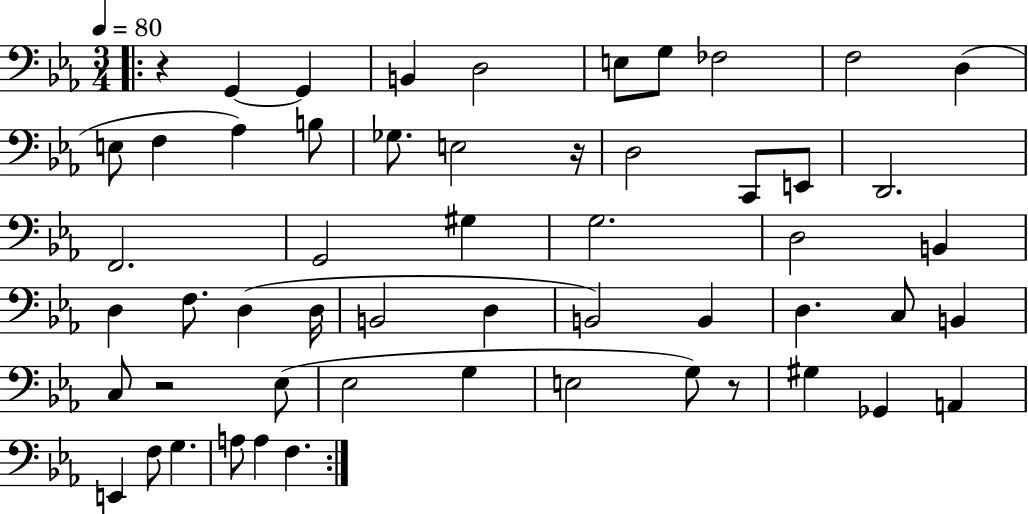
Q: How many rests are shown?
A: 4